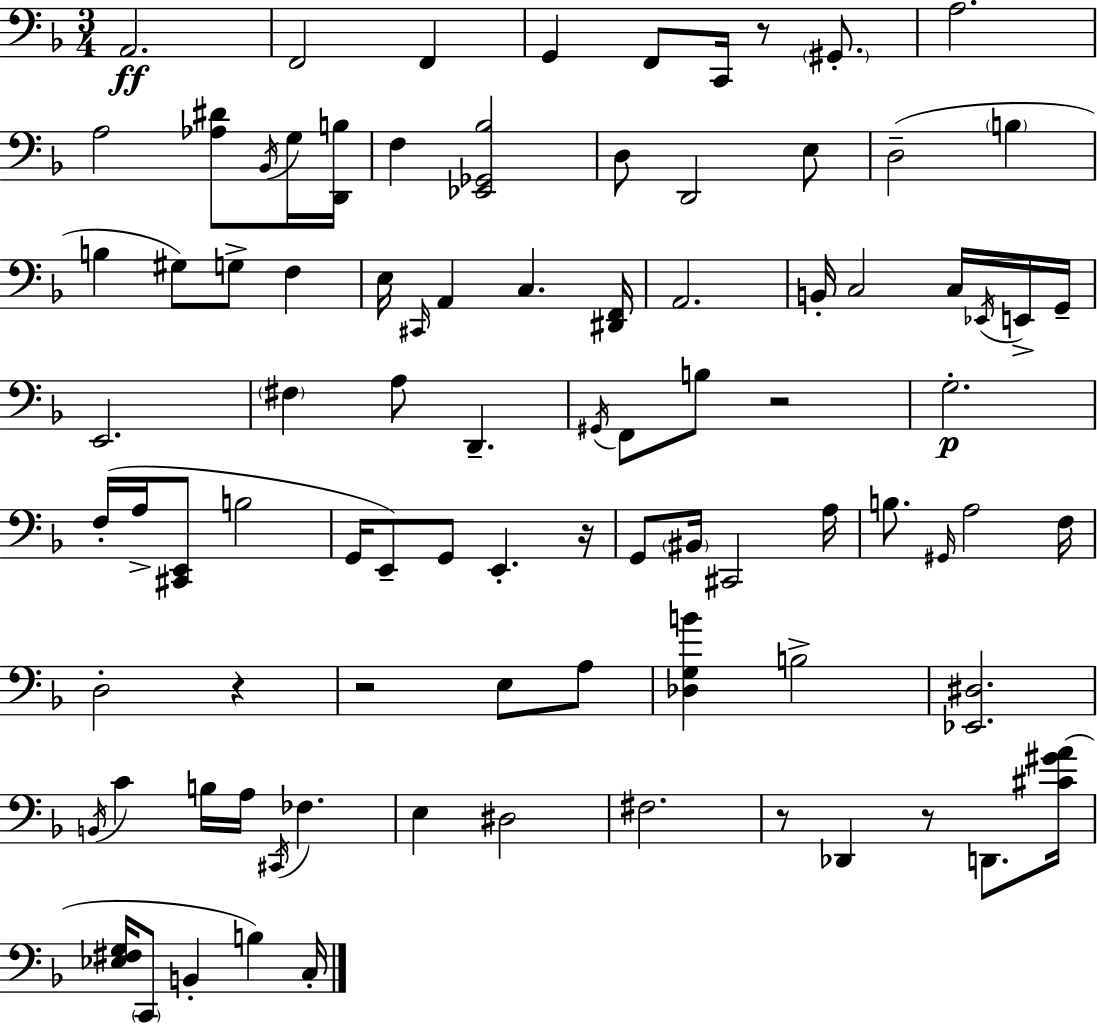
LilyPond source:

{
  \clef bass
  \numericTimeSignature
  \time 3/4
  \key f \major
  a,2.\ff | f,2 f,4 | g,4 f,8 c,16 r8 \parenthesize gis,8.-. | a2. | \break a2 <aes dis'>8 \acciaccatura { bes,16 } g16 <d, b>16 | f4 <ees, ges, bes>2 | d8 d,2 e8 | d2--( \parenthesize b4 | \break b4 gis8) g8-> f4 | e16 \grace { cis,16 } a,4 c4. <dis, f,>16 | a,2. | b,16-. c2 c16 \acciaccatura { ees,16 } e,16-> g,16-- | \break e,2. | \parenthesize fis4 a8 d,4.-- | \acciaccatura { gis,16 } f,8 b8 r2 | g2.-.\p | \break f16-.( a16-> <cis, e,>8 b2 | g,16 e,8--) g,8 e,4.-. r16 | g,8 \parenthesize bis,16 cis,2 a16 | b8. \grace { gis,16 } a2 f16 | \break d2-. r4 | r2 e8 a8 | <des g b'>4 b2-> | <ees, dis>2. | \break \acciaccatura { b,16 } c'4 b16 a16 \acciaccatura { cis,16 } fes4. | e4 dis2 | fis2. | r8 des,4 r8 d,8. <cis' gis' a'>16( | \break <ees fis g>16 \parenthesize c,8 b,4-. b4) c16-. | \bar "|."
}